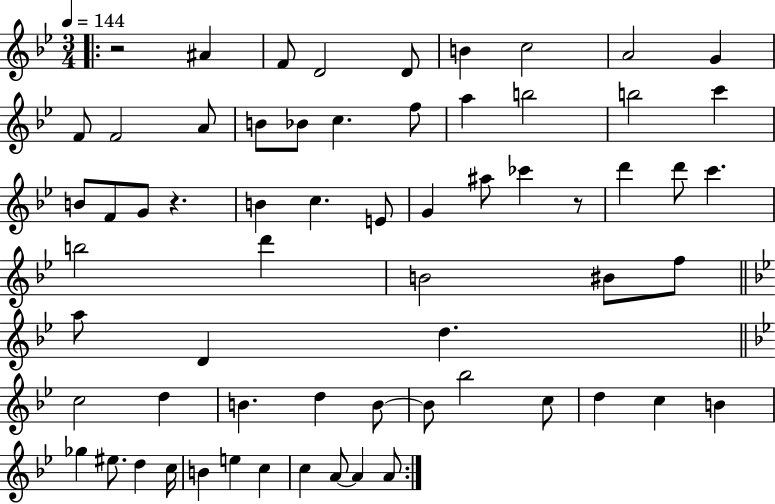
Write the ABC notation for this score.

X:1
T:
M:3/4
L:1/8
Q:1/4=144
K:Bb
|: z4 ^A2 | F D4 D | =B2 c4 | A4 G2 |
F F4 A | =B _B c3 f | a2 =b4 | =b4 c'2 |
=B F G z3 | =B2 c3 =E | G2 ^a _c'2 z | d'2 d' c'3 |
=b4 d'2 | =B4 ^B f ||
K:Bb
a D2 d3 ||
K:Gm
c4 d2 | =B3 d2 =B- | =B _b4 c | d2 c2 =B2 |
_g2 ^e3/2 d2 c/2 | =B2 =e2 c2 | c2 A- A2 A :|